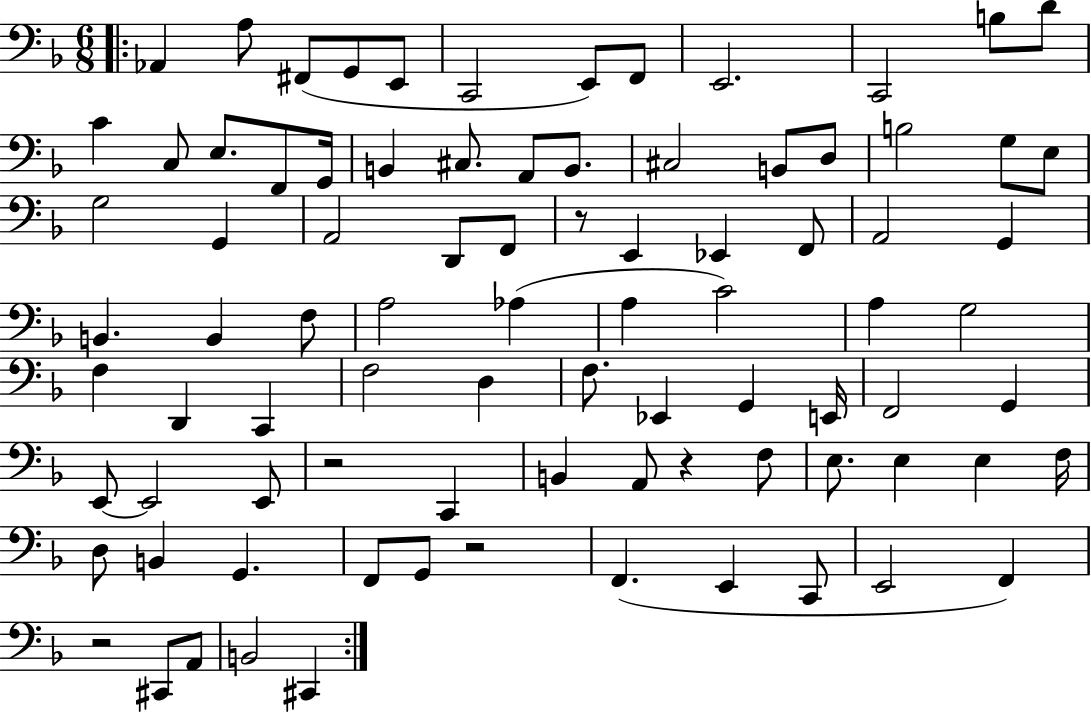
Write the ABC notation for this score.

X:1
T:
M:6/8
L:1/8
K:F clef=bass
|: _A,,2 =A, (^F,, G,, E,, | C,,4 E,,) F,, | E,,6 | C,,4 =B, D |
C2 C, E,3/2 F,, G,,/2 | =B,,2 ^C,3/2 A,, =B,,3/2 | ^C,4 =B,, D, | =B,4 G, E, |
G,4 G,,2 | A,,4 D,, F,, | z E,,2 _E,,2 F,, | A,,4 G,,2 |
=B,,3 =B,,2 F, | A,4 (_A,2 | A,2 C4) | A,2 G,4 |
F,2 D,,2 C,,2 | F,4 D,2 | F,3/2 _E,,2 G,,2 =E,,/2 | F,,4 G,,2 |
E,,- E,,4 E,, | z4 C,,2 | =B,,2 A,, z2 F, | E,3/2 E,2 E,2 F,/2 |
D, =B,,2 G,,3 | F,, G,, z4 | (F,,3 E,,2 C,, | E,,4 F,,2) |
z4 ^C,, A,, | =B,,4 ^C,,2 :|